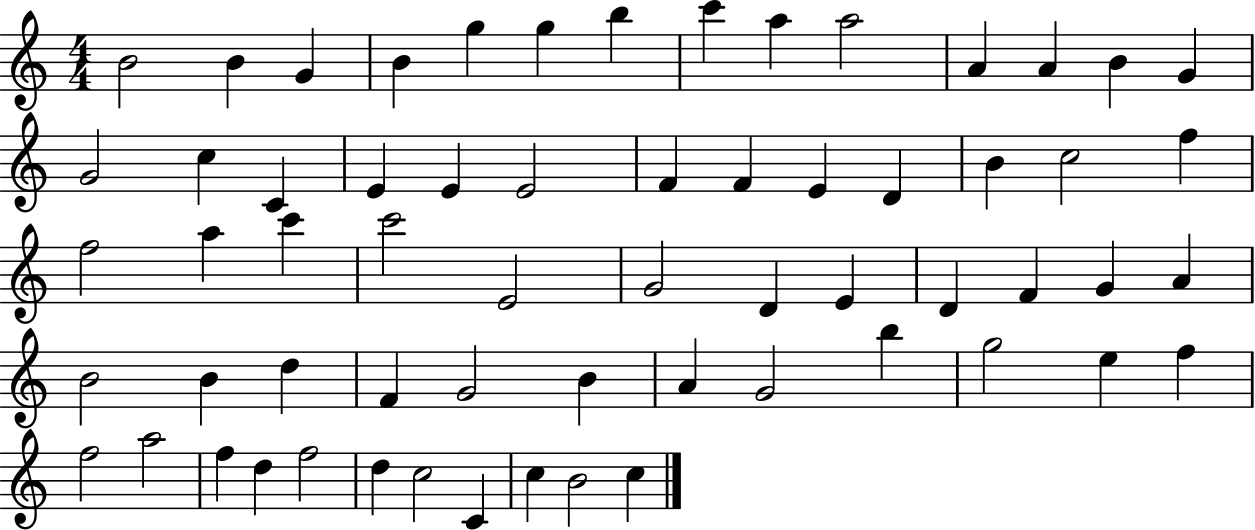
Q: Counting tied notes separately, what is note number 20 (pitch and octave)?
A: E4